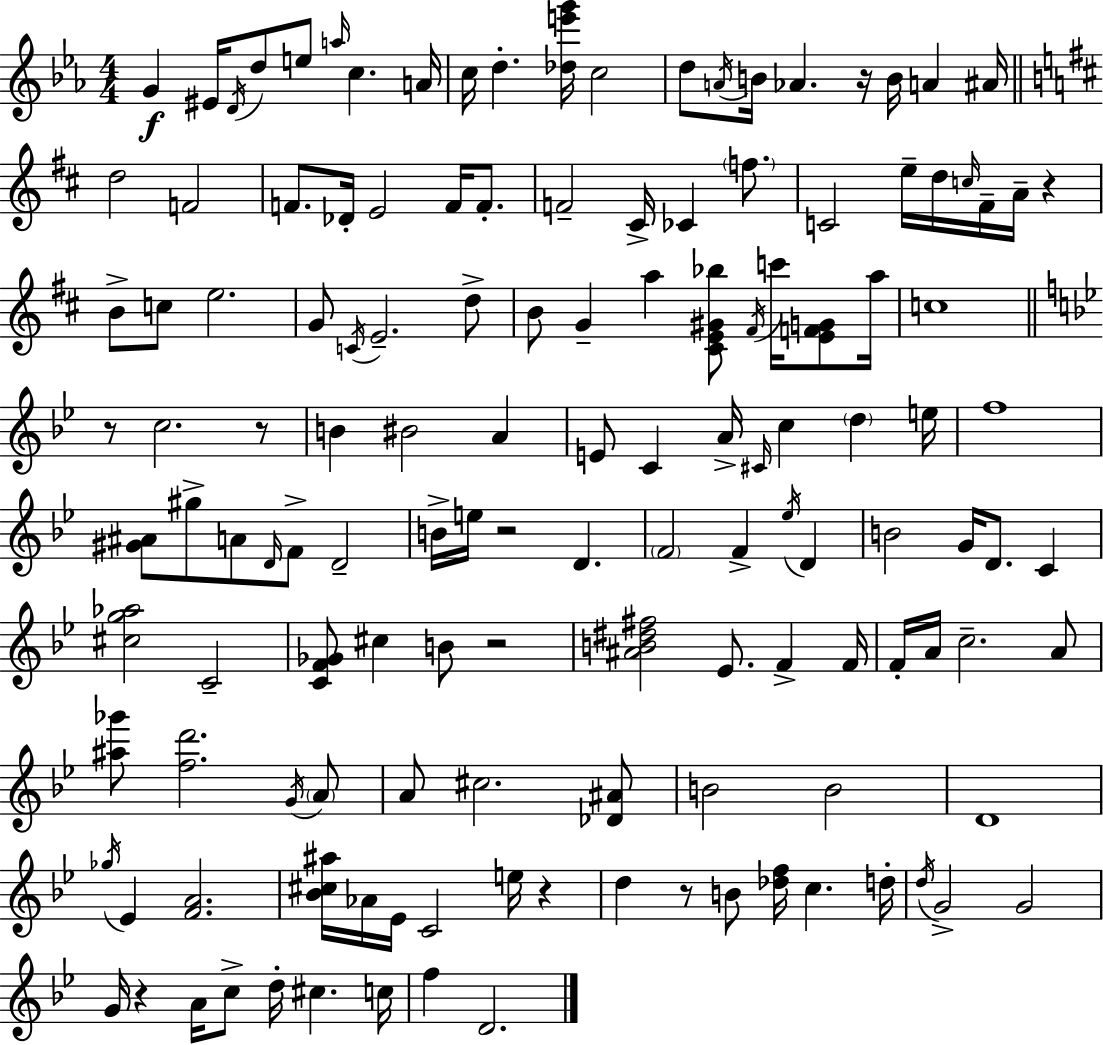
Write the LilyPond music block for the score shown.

{
  \clef treble
  \numericTimeSignature
  \time 4/4
  \key ees \major
  g'4\f eis'16 \acciaccatura { d'16 } d''8 e''8 \grace { a''16 } c''4. a'16 | c''16 d''4.-. <des'' e''' g'''>16 c''2 | d''8 \acciaccatura { a'16 } b'16 aes'4. r16 b'16 a'4 ais'16 | \bar "||" \break \key d \major d''2 f'2 | f'8. des'16-. e'2 f'16 f'8.-. | f'2-- cis'16-> ces'4 \parenthesize f''8. | c'2 e''16-- d''16 \grace { c''16 } fis'16-- a'16-- r4 | \break b'8-> c''8 e''2. | g'8 \acciaccatura { c'16 } e'2.-- d''8-> | b'8 g'4-- a''4 <cis' e' gis' bes''>8 \acciaccatura { fis'16 } c'''16 <e' f' g'>8 a''16 | c''1 | \break \bar "||" \break \key bes \major r8 c''2. r8 | b'4 bis'2 a'4 | e'8 c'4 a'16-> \grace { cis'16 } c''4 \parenthesize d''4 e''16 | f''1 | \break <gis' ais'>8 gis''8-> a'8 \grace { d'16 } f'8-> d'2-- | b'16-> e''16 r2 d'4. | \parenthesize f'2 f'4-> \acciaccatura { ees''16 } d'4 | b'2 g'16 d'8. c'4 | \break <cis'' g'' aes''>2 c'2-- | <c' f' ges'>8 cis''4 b'8 r2 | <ais' b' dis'' fis''>2 ees'8. f'4-> f'16 | f'16-. a'16 c''2.-- a'8 | \break <ais'' ges'''>8 <f'' d'''>2. \acciaccatura { g'16 } \parenthesize a'8 | a'8 cis''2. <des' ais'>8 | b'2 b'2 | d'1 | \break \acciaccatura { ges''16 } ees'4 <f' a'>2. | <bes' cis'' ais''>16 aes'16 ees'16 c'2 e''16 r4 | d''4 r8 b'8 <des'' f''>16 c''4. d''16-. | \acciaccatura { d''16 } g'2-> g'2 | \break g'16 r4 a'16 c''8-> d''16-. cis''4. c''16 | f''4 d'2. | \bar "|."
}